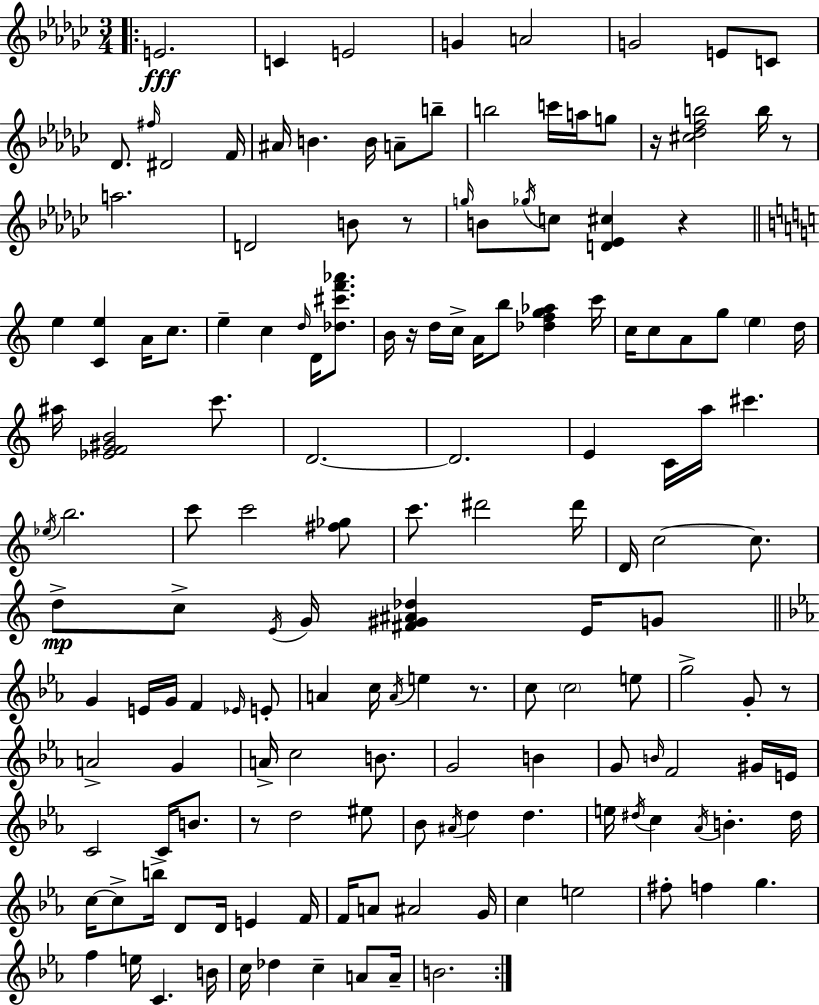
{
  \clef treble
  \numericTimeSignature
  \time 3/4
  \key ees \minor
  \repeat volta 2 { \bar ".|:" e'2.\fff | c'4 e'2 | g'4 a'2 | g'2 e'8 c'8 | \break des'8. \grace { fis''16 } dis'2 f'16 | ais'16 b'4. b'16 a'8-- b''8-- | b''2 c'''16 a''16 g''8 | r16 <cis'' des'' f'' b''>2 b''16 r8 | \break a''2. | d'2 b'8 r8 | \grace { g''16 } b'8 \acciaccatura { ges''16 } c''8 <d' ees' cis''>4 r4 | \bar "||" \break \key c \major e''4 <c' e''>4 a'16 c''8. | e''4-- c''4 \grace { d''16 } d'16 <des'' cis''' f''' aes'''>8. | b'16 r16 d''16 c''16-> a'16 b''8 <des'' f'' g'' aes''>4 c'''16 | c''16 c''8 a'8 g''8 \parenthesize e''4 d''16 | \break ais''16 <ees' f' gis' b'>2 c'''8. | d'2.~ | d'2. | e'4 c'16 a''16 cis'''4. | \break \acciaccatura { ees''16 } b''2. | c'''8 c'''2 <fis'' ges''>8 | c'''8. dis'''2 dis'''16 | d'16 c''2~ c''8. | \break d''8->\mp c''8-> \acciaccatura { e'16 } g'16 <fis' gis' ais' des''>4 e'16 g'8 | \bar "||" \break \key c \minor g'4 e'16 g'16 f'4 \grace { ees'16 } e'8-. | a'4 c''16 \acciaccatura { a'16 } e''4 r8. | c''8 \parenthesize c''2 e''8 | g''2-> g'8-. r8 | \break a'2-> g'4 | a'16-> c''2 b'8. | g'2 b'4 | g'8 \grace { b'16 } f'2 gis'16 e'16 | \break c'2 c'16 b'8. | r8 d''2 eis''8 | bes'8 \acciaccatura { ais'16 } d''4 d''4. | e''16 \acciaccatura { dis''16 } c''4 \acciaccatura { aes'16 } b'4.-. dis''16 | \break c''16~ c''8-> b''16-> d'8 d'16 e'4 f'16 | f'16 a'8 ais'2 g'16 | c''4 e''2 | fis''8-. f''4 g''4. | \break f''4 e''16 c'4. b'16 | c''16 des''4 c''4-- a'8 a'16-- | b'2. | }
}